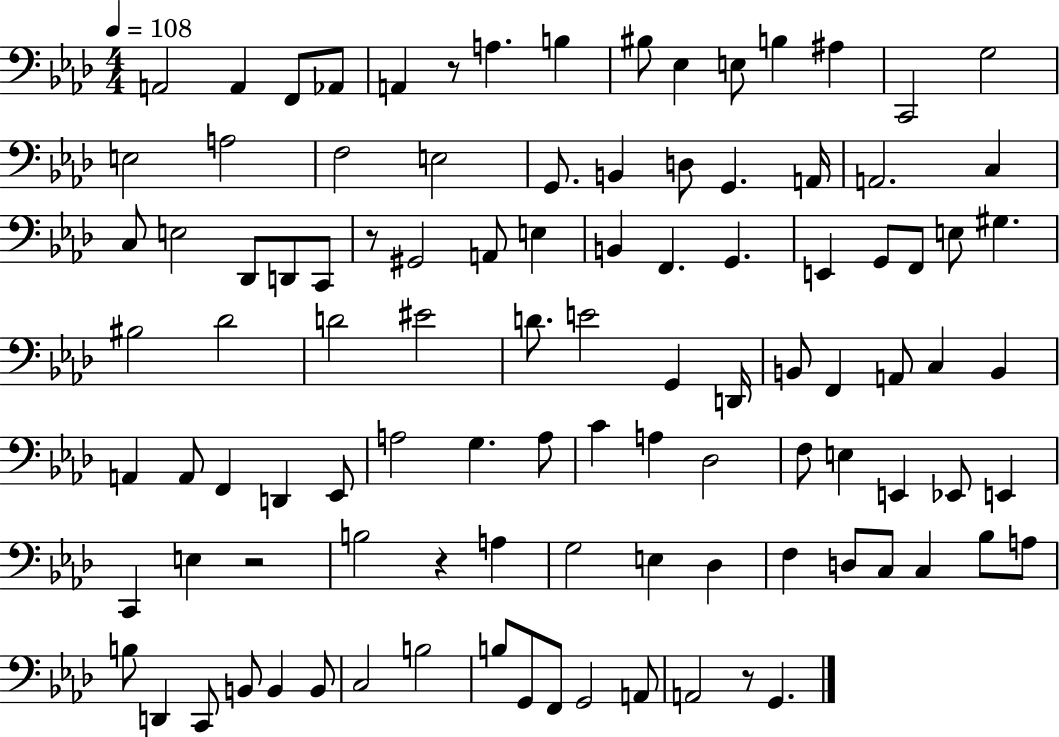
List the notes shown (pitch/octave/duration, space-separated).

A2/h A2/q F2/e Ab2/e A2/q R/e A3/q. B3/q B#3/e Eb3/q E3/e B3/q A#3/q C2/h G3/h E3/h A3/h F3/h E3/h G2/e. B2/q D3/e G2/q. A2/s A2/h. C3/q C3/e E3/h Db2/e D2/e C2/e R/e G#2/h A2/e E3/q B2/q F2/q. G2/q. E2/q G2/e F2/e E3/e G#3/q. B#3/h Db4/h D4/h E#4/h D4/e. E4/h G2/q D2/s B2/e F2/q A2/e C3/q B2/q A2/q A2/e F2/q D2/q Eb2/e A3/h G3/q. A3/e C4/q A3/q Db3/h F3/e E3/q E2/q Eb2/e E2/q C2/q E3/q R/h B3/h R/q A3/q G3/h E3/q Db3/q F3/q D3/e C3/e C3/q Bb3/e A3/e B3/e D2/q C2/e B2/e B2/q B2/e C3/h B3/h B3/e G2/e F2/e G2/h A2/e A2/h R/e G2/q.